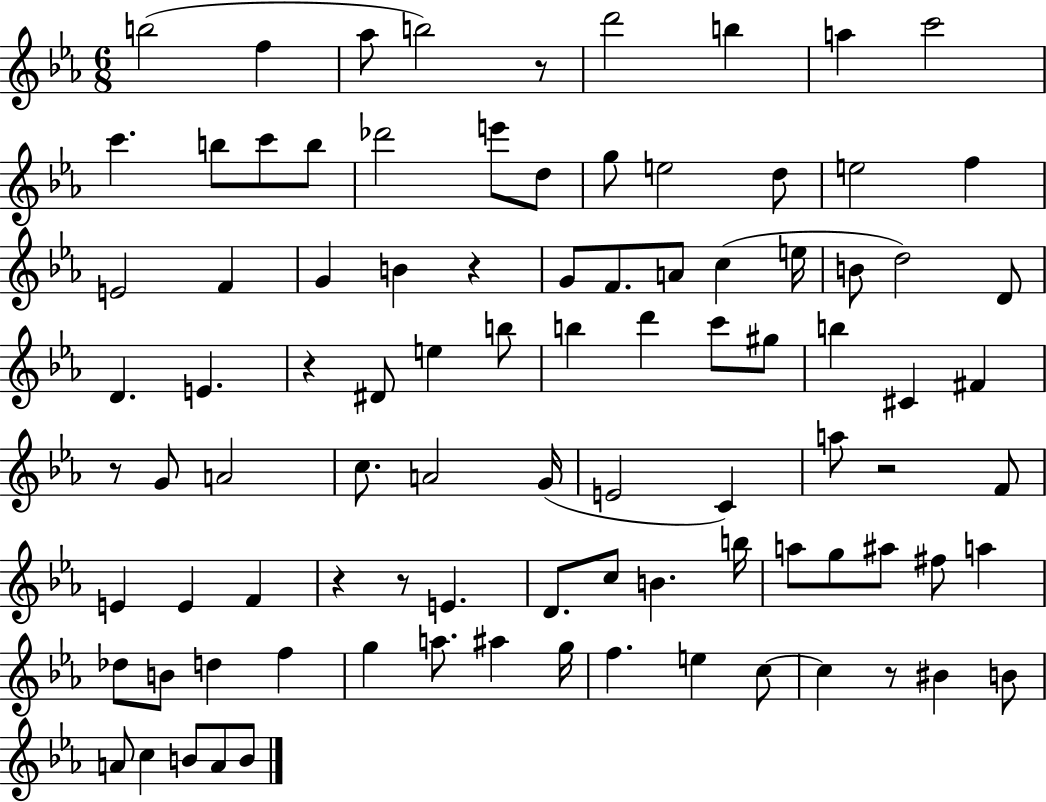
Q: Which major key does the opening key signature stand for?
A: Eb major